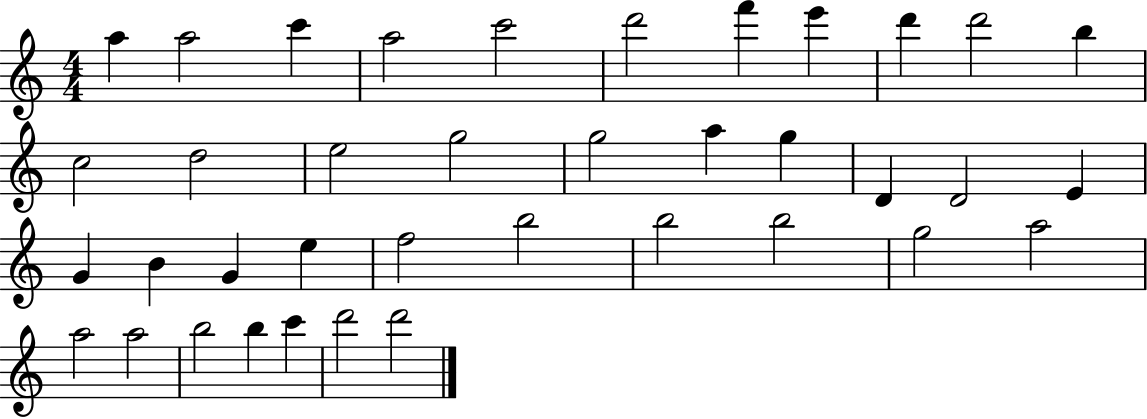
A5/q A5/h C6/q A5/h C6/h D6/h F6/q E6/q D6/q D6/h B5/q C5/h D5/h E5/h G5/h G5/h A5/q G5/q D4/q D4/h E4/q G4/q B4/q G4/q E5/q F5/h B5/h B5/h B5/h G5/h A5/h A5/h A5/h B5/h B5/q C6/q D6/h D6/h